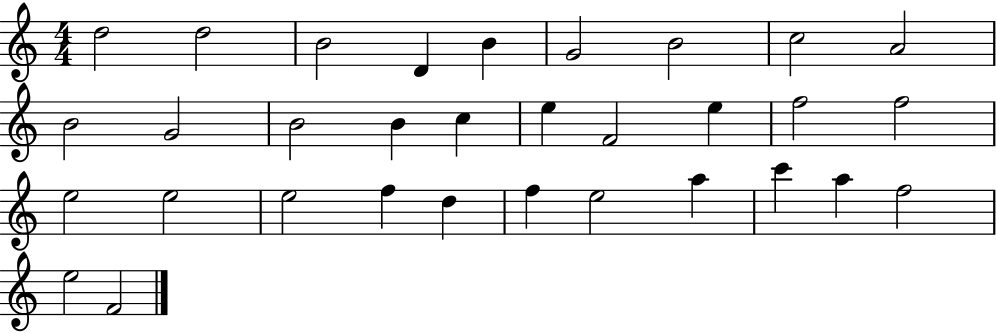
D5/h D5/h B4/h D4/q B4/q G4/h B4/h C5/h A4/h B4/h G4/h B4/h B4/q C5/q E5/q F4/h E5/q F5/h F5/h E5/h E5/h E5/h F5/q D5/q F5/q E5/h A5/q C6/q A5/q F5/h E5/h F4/h